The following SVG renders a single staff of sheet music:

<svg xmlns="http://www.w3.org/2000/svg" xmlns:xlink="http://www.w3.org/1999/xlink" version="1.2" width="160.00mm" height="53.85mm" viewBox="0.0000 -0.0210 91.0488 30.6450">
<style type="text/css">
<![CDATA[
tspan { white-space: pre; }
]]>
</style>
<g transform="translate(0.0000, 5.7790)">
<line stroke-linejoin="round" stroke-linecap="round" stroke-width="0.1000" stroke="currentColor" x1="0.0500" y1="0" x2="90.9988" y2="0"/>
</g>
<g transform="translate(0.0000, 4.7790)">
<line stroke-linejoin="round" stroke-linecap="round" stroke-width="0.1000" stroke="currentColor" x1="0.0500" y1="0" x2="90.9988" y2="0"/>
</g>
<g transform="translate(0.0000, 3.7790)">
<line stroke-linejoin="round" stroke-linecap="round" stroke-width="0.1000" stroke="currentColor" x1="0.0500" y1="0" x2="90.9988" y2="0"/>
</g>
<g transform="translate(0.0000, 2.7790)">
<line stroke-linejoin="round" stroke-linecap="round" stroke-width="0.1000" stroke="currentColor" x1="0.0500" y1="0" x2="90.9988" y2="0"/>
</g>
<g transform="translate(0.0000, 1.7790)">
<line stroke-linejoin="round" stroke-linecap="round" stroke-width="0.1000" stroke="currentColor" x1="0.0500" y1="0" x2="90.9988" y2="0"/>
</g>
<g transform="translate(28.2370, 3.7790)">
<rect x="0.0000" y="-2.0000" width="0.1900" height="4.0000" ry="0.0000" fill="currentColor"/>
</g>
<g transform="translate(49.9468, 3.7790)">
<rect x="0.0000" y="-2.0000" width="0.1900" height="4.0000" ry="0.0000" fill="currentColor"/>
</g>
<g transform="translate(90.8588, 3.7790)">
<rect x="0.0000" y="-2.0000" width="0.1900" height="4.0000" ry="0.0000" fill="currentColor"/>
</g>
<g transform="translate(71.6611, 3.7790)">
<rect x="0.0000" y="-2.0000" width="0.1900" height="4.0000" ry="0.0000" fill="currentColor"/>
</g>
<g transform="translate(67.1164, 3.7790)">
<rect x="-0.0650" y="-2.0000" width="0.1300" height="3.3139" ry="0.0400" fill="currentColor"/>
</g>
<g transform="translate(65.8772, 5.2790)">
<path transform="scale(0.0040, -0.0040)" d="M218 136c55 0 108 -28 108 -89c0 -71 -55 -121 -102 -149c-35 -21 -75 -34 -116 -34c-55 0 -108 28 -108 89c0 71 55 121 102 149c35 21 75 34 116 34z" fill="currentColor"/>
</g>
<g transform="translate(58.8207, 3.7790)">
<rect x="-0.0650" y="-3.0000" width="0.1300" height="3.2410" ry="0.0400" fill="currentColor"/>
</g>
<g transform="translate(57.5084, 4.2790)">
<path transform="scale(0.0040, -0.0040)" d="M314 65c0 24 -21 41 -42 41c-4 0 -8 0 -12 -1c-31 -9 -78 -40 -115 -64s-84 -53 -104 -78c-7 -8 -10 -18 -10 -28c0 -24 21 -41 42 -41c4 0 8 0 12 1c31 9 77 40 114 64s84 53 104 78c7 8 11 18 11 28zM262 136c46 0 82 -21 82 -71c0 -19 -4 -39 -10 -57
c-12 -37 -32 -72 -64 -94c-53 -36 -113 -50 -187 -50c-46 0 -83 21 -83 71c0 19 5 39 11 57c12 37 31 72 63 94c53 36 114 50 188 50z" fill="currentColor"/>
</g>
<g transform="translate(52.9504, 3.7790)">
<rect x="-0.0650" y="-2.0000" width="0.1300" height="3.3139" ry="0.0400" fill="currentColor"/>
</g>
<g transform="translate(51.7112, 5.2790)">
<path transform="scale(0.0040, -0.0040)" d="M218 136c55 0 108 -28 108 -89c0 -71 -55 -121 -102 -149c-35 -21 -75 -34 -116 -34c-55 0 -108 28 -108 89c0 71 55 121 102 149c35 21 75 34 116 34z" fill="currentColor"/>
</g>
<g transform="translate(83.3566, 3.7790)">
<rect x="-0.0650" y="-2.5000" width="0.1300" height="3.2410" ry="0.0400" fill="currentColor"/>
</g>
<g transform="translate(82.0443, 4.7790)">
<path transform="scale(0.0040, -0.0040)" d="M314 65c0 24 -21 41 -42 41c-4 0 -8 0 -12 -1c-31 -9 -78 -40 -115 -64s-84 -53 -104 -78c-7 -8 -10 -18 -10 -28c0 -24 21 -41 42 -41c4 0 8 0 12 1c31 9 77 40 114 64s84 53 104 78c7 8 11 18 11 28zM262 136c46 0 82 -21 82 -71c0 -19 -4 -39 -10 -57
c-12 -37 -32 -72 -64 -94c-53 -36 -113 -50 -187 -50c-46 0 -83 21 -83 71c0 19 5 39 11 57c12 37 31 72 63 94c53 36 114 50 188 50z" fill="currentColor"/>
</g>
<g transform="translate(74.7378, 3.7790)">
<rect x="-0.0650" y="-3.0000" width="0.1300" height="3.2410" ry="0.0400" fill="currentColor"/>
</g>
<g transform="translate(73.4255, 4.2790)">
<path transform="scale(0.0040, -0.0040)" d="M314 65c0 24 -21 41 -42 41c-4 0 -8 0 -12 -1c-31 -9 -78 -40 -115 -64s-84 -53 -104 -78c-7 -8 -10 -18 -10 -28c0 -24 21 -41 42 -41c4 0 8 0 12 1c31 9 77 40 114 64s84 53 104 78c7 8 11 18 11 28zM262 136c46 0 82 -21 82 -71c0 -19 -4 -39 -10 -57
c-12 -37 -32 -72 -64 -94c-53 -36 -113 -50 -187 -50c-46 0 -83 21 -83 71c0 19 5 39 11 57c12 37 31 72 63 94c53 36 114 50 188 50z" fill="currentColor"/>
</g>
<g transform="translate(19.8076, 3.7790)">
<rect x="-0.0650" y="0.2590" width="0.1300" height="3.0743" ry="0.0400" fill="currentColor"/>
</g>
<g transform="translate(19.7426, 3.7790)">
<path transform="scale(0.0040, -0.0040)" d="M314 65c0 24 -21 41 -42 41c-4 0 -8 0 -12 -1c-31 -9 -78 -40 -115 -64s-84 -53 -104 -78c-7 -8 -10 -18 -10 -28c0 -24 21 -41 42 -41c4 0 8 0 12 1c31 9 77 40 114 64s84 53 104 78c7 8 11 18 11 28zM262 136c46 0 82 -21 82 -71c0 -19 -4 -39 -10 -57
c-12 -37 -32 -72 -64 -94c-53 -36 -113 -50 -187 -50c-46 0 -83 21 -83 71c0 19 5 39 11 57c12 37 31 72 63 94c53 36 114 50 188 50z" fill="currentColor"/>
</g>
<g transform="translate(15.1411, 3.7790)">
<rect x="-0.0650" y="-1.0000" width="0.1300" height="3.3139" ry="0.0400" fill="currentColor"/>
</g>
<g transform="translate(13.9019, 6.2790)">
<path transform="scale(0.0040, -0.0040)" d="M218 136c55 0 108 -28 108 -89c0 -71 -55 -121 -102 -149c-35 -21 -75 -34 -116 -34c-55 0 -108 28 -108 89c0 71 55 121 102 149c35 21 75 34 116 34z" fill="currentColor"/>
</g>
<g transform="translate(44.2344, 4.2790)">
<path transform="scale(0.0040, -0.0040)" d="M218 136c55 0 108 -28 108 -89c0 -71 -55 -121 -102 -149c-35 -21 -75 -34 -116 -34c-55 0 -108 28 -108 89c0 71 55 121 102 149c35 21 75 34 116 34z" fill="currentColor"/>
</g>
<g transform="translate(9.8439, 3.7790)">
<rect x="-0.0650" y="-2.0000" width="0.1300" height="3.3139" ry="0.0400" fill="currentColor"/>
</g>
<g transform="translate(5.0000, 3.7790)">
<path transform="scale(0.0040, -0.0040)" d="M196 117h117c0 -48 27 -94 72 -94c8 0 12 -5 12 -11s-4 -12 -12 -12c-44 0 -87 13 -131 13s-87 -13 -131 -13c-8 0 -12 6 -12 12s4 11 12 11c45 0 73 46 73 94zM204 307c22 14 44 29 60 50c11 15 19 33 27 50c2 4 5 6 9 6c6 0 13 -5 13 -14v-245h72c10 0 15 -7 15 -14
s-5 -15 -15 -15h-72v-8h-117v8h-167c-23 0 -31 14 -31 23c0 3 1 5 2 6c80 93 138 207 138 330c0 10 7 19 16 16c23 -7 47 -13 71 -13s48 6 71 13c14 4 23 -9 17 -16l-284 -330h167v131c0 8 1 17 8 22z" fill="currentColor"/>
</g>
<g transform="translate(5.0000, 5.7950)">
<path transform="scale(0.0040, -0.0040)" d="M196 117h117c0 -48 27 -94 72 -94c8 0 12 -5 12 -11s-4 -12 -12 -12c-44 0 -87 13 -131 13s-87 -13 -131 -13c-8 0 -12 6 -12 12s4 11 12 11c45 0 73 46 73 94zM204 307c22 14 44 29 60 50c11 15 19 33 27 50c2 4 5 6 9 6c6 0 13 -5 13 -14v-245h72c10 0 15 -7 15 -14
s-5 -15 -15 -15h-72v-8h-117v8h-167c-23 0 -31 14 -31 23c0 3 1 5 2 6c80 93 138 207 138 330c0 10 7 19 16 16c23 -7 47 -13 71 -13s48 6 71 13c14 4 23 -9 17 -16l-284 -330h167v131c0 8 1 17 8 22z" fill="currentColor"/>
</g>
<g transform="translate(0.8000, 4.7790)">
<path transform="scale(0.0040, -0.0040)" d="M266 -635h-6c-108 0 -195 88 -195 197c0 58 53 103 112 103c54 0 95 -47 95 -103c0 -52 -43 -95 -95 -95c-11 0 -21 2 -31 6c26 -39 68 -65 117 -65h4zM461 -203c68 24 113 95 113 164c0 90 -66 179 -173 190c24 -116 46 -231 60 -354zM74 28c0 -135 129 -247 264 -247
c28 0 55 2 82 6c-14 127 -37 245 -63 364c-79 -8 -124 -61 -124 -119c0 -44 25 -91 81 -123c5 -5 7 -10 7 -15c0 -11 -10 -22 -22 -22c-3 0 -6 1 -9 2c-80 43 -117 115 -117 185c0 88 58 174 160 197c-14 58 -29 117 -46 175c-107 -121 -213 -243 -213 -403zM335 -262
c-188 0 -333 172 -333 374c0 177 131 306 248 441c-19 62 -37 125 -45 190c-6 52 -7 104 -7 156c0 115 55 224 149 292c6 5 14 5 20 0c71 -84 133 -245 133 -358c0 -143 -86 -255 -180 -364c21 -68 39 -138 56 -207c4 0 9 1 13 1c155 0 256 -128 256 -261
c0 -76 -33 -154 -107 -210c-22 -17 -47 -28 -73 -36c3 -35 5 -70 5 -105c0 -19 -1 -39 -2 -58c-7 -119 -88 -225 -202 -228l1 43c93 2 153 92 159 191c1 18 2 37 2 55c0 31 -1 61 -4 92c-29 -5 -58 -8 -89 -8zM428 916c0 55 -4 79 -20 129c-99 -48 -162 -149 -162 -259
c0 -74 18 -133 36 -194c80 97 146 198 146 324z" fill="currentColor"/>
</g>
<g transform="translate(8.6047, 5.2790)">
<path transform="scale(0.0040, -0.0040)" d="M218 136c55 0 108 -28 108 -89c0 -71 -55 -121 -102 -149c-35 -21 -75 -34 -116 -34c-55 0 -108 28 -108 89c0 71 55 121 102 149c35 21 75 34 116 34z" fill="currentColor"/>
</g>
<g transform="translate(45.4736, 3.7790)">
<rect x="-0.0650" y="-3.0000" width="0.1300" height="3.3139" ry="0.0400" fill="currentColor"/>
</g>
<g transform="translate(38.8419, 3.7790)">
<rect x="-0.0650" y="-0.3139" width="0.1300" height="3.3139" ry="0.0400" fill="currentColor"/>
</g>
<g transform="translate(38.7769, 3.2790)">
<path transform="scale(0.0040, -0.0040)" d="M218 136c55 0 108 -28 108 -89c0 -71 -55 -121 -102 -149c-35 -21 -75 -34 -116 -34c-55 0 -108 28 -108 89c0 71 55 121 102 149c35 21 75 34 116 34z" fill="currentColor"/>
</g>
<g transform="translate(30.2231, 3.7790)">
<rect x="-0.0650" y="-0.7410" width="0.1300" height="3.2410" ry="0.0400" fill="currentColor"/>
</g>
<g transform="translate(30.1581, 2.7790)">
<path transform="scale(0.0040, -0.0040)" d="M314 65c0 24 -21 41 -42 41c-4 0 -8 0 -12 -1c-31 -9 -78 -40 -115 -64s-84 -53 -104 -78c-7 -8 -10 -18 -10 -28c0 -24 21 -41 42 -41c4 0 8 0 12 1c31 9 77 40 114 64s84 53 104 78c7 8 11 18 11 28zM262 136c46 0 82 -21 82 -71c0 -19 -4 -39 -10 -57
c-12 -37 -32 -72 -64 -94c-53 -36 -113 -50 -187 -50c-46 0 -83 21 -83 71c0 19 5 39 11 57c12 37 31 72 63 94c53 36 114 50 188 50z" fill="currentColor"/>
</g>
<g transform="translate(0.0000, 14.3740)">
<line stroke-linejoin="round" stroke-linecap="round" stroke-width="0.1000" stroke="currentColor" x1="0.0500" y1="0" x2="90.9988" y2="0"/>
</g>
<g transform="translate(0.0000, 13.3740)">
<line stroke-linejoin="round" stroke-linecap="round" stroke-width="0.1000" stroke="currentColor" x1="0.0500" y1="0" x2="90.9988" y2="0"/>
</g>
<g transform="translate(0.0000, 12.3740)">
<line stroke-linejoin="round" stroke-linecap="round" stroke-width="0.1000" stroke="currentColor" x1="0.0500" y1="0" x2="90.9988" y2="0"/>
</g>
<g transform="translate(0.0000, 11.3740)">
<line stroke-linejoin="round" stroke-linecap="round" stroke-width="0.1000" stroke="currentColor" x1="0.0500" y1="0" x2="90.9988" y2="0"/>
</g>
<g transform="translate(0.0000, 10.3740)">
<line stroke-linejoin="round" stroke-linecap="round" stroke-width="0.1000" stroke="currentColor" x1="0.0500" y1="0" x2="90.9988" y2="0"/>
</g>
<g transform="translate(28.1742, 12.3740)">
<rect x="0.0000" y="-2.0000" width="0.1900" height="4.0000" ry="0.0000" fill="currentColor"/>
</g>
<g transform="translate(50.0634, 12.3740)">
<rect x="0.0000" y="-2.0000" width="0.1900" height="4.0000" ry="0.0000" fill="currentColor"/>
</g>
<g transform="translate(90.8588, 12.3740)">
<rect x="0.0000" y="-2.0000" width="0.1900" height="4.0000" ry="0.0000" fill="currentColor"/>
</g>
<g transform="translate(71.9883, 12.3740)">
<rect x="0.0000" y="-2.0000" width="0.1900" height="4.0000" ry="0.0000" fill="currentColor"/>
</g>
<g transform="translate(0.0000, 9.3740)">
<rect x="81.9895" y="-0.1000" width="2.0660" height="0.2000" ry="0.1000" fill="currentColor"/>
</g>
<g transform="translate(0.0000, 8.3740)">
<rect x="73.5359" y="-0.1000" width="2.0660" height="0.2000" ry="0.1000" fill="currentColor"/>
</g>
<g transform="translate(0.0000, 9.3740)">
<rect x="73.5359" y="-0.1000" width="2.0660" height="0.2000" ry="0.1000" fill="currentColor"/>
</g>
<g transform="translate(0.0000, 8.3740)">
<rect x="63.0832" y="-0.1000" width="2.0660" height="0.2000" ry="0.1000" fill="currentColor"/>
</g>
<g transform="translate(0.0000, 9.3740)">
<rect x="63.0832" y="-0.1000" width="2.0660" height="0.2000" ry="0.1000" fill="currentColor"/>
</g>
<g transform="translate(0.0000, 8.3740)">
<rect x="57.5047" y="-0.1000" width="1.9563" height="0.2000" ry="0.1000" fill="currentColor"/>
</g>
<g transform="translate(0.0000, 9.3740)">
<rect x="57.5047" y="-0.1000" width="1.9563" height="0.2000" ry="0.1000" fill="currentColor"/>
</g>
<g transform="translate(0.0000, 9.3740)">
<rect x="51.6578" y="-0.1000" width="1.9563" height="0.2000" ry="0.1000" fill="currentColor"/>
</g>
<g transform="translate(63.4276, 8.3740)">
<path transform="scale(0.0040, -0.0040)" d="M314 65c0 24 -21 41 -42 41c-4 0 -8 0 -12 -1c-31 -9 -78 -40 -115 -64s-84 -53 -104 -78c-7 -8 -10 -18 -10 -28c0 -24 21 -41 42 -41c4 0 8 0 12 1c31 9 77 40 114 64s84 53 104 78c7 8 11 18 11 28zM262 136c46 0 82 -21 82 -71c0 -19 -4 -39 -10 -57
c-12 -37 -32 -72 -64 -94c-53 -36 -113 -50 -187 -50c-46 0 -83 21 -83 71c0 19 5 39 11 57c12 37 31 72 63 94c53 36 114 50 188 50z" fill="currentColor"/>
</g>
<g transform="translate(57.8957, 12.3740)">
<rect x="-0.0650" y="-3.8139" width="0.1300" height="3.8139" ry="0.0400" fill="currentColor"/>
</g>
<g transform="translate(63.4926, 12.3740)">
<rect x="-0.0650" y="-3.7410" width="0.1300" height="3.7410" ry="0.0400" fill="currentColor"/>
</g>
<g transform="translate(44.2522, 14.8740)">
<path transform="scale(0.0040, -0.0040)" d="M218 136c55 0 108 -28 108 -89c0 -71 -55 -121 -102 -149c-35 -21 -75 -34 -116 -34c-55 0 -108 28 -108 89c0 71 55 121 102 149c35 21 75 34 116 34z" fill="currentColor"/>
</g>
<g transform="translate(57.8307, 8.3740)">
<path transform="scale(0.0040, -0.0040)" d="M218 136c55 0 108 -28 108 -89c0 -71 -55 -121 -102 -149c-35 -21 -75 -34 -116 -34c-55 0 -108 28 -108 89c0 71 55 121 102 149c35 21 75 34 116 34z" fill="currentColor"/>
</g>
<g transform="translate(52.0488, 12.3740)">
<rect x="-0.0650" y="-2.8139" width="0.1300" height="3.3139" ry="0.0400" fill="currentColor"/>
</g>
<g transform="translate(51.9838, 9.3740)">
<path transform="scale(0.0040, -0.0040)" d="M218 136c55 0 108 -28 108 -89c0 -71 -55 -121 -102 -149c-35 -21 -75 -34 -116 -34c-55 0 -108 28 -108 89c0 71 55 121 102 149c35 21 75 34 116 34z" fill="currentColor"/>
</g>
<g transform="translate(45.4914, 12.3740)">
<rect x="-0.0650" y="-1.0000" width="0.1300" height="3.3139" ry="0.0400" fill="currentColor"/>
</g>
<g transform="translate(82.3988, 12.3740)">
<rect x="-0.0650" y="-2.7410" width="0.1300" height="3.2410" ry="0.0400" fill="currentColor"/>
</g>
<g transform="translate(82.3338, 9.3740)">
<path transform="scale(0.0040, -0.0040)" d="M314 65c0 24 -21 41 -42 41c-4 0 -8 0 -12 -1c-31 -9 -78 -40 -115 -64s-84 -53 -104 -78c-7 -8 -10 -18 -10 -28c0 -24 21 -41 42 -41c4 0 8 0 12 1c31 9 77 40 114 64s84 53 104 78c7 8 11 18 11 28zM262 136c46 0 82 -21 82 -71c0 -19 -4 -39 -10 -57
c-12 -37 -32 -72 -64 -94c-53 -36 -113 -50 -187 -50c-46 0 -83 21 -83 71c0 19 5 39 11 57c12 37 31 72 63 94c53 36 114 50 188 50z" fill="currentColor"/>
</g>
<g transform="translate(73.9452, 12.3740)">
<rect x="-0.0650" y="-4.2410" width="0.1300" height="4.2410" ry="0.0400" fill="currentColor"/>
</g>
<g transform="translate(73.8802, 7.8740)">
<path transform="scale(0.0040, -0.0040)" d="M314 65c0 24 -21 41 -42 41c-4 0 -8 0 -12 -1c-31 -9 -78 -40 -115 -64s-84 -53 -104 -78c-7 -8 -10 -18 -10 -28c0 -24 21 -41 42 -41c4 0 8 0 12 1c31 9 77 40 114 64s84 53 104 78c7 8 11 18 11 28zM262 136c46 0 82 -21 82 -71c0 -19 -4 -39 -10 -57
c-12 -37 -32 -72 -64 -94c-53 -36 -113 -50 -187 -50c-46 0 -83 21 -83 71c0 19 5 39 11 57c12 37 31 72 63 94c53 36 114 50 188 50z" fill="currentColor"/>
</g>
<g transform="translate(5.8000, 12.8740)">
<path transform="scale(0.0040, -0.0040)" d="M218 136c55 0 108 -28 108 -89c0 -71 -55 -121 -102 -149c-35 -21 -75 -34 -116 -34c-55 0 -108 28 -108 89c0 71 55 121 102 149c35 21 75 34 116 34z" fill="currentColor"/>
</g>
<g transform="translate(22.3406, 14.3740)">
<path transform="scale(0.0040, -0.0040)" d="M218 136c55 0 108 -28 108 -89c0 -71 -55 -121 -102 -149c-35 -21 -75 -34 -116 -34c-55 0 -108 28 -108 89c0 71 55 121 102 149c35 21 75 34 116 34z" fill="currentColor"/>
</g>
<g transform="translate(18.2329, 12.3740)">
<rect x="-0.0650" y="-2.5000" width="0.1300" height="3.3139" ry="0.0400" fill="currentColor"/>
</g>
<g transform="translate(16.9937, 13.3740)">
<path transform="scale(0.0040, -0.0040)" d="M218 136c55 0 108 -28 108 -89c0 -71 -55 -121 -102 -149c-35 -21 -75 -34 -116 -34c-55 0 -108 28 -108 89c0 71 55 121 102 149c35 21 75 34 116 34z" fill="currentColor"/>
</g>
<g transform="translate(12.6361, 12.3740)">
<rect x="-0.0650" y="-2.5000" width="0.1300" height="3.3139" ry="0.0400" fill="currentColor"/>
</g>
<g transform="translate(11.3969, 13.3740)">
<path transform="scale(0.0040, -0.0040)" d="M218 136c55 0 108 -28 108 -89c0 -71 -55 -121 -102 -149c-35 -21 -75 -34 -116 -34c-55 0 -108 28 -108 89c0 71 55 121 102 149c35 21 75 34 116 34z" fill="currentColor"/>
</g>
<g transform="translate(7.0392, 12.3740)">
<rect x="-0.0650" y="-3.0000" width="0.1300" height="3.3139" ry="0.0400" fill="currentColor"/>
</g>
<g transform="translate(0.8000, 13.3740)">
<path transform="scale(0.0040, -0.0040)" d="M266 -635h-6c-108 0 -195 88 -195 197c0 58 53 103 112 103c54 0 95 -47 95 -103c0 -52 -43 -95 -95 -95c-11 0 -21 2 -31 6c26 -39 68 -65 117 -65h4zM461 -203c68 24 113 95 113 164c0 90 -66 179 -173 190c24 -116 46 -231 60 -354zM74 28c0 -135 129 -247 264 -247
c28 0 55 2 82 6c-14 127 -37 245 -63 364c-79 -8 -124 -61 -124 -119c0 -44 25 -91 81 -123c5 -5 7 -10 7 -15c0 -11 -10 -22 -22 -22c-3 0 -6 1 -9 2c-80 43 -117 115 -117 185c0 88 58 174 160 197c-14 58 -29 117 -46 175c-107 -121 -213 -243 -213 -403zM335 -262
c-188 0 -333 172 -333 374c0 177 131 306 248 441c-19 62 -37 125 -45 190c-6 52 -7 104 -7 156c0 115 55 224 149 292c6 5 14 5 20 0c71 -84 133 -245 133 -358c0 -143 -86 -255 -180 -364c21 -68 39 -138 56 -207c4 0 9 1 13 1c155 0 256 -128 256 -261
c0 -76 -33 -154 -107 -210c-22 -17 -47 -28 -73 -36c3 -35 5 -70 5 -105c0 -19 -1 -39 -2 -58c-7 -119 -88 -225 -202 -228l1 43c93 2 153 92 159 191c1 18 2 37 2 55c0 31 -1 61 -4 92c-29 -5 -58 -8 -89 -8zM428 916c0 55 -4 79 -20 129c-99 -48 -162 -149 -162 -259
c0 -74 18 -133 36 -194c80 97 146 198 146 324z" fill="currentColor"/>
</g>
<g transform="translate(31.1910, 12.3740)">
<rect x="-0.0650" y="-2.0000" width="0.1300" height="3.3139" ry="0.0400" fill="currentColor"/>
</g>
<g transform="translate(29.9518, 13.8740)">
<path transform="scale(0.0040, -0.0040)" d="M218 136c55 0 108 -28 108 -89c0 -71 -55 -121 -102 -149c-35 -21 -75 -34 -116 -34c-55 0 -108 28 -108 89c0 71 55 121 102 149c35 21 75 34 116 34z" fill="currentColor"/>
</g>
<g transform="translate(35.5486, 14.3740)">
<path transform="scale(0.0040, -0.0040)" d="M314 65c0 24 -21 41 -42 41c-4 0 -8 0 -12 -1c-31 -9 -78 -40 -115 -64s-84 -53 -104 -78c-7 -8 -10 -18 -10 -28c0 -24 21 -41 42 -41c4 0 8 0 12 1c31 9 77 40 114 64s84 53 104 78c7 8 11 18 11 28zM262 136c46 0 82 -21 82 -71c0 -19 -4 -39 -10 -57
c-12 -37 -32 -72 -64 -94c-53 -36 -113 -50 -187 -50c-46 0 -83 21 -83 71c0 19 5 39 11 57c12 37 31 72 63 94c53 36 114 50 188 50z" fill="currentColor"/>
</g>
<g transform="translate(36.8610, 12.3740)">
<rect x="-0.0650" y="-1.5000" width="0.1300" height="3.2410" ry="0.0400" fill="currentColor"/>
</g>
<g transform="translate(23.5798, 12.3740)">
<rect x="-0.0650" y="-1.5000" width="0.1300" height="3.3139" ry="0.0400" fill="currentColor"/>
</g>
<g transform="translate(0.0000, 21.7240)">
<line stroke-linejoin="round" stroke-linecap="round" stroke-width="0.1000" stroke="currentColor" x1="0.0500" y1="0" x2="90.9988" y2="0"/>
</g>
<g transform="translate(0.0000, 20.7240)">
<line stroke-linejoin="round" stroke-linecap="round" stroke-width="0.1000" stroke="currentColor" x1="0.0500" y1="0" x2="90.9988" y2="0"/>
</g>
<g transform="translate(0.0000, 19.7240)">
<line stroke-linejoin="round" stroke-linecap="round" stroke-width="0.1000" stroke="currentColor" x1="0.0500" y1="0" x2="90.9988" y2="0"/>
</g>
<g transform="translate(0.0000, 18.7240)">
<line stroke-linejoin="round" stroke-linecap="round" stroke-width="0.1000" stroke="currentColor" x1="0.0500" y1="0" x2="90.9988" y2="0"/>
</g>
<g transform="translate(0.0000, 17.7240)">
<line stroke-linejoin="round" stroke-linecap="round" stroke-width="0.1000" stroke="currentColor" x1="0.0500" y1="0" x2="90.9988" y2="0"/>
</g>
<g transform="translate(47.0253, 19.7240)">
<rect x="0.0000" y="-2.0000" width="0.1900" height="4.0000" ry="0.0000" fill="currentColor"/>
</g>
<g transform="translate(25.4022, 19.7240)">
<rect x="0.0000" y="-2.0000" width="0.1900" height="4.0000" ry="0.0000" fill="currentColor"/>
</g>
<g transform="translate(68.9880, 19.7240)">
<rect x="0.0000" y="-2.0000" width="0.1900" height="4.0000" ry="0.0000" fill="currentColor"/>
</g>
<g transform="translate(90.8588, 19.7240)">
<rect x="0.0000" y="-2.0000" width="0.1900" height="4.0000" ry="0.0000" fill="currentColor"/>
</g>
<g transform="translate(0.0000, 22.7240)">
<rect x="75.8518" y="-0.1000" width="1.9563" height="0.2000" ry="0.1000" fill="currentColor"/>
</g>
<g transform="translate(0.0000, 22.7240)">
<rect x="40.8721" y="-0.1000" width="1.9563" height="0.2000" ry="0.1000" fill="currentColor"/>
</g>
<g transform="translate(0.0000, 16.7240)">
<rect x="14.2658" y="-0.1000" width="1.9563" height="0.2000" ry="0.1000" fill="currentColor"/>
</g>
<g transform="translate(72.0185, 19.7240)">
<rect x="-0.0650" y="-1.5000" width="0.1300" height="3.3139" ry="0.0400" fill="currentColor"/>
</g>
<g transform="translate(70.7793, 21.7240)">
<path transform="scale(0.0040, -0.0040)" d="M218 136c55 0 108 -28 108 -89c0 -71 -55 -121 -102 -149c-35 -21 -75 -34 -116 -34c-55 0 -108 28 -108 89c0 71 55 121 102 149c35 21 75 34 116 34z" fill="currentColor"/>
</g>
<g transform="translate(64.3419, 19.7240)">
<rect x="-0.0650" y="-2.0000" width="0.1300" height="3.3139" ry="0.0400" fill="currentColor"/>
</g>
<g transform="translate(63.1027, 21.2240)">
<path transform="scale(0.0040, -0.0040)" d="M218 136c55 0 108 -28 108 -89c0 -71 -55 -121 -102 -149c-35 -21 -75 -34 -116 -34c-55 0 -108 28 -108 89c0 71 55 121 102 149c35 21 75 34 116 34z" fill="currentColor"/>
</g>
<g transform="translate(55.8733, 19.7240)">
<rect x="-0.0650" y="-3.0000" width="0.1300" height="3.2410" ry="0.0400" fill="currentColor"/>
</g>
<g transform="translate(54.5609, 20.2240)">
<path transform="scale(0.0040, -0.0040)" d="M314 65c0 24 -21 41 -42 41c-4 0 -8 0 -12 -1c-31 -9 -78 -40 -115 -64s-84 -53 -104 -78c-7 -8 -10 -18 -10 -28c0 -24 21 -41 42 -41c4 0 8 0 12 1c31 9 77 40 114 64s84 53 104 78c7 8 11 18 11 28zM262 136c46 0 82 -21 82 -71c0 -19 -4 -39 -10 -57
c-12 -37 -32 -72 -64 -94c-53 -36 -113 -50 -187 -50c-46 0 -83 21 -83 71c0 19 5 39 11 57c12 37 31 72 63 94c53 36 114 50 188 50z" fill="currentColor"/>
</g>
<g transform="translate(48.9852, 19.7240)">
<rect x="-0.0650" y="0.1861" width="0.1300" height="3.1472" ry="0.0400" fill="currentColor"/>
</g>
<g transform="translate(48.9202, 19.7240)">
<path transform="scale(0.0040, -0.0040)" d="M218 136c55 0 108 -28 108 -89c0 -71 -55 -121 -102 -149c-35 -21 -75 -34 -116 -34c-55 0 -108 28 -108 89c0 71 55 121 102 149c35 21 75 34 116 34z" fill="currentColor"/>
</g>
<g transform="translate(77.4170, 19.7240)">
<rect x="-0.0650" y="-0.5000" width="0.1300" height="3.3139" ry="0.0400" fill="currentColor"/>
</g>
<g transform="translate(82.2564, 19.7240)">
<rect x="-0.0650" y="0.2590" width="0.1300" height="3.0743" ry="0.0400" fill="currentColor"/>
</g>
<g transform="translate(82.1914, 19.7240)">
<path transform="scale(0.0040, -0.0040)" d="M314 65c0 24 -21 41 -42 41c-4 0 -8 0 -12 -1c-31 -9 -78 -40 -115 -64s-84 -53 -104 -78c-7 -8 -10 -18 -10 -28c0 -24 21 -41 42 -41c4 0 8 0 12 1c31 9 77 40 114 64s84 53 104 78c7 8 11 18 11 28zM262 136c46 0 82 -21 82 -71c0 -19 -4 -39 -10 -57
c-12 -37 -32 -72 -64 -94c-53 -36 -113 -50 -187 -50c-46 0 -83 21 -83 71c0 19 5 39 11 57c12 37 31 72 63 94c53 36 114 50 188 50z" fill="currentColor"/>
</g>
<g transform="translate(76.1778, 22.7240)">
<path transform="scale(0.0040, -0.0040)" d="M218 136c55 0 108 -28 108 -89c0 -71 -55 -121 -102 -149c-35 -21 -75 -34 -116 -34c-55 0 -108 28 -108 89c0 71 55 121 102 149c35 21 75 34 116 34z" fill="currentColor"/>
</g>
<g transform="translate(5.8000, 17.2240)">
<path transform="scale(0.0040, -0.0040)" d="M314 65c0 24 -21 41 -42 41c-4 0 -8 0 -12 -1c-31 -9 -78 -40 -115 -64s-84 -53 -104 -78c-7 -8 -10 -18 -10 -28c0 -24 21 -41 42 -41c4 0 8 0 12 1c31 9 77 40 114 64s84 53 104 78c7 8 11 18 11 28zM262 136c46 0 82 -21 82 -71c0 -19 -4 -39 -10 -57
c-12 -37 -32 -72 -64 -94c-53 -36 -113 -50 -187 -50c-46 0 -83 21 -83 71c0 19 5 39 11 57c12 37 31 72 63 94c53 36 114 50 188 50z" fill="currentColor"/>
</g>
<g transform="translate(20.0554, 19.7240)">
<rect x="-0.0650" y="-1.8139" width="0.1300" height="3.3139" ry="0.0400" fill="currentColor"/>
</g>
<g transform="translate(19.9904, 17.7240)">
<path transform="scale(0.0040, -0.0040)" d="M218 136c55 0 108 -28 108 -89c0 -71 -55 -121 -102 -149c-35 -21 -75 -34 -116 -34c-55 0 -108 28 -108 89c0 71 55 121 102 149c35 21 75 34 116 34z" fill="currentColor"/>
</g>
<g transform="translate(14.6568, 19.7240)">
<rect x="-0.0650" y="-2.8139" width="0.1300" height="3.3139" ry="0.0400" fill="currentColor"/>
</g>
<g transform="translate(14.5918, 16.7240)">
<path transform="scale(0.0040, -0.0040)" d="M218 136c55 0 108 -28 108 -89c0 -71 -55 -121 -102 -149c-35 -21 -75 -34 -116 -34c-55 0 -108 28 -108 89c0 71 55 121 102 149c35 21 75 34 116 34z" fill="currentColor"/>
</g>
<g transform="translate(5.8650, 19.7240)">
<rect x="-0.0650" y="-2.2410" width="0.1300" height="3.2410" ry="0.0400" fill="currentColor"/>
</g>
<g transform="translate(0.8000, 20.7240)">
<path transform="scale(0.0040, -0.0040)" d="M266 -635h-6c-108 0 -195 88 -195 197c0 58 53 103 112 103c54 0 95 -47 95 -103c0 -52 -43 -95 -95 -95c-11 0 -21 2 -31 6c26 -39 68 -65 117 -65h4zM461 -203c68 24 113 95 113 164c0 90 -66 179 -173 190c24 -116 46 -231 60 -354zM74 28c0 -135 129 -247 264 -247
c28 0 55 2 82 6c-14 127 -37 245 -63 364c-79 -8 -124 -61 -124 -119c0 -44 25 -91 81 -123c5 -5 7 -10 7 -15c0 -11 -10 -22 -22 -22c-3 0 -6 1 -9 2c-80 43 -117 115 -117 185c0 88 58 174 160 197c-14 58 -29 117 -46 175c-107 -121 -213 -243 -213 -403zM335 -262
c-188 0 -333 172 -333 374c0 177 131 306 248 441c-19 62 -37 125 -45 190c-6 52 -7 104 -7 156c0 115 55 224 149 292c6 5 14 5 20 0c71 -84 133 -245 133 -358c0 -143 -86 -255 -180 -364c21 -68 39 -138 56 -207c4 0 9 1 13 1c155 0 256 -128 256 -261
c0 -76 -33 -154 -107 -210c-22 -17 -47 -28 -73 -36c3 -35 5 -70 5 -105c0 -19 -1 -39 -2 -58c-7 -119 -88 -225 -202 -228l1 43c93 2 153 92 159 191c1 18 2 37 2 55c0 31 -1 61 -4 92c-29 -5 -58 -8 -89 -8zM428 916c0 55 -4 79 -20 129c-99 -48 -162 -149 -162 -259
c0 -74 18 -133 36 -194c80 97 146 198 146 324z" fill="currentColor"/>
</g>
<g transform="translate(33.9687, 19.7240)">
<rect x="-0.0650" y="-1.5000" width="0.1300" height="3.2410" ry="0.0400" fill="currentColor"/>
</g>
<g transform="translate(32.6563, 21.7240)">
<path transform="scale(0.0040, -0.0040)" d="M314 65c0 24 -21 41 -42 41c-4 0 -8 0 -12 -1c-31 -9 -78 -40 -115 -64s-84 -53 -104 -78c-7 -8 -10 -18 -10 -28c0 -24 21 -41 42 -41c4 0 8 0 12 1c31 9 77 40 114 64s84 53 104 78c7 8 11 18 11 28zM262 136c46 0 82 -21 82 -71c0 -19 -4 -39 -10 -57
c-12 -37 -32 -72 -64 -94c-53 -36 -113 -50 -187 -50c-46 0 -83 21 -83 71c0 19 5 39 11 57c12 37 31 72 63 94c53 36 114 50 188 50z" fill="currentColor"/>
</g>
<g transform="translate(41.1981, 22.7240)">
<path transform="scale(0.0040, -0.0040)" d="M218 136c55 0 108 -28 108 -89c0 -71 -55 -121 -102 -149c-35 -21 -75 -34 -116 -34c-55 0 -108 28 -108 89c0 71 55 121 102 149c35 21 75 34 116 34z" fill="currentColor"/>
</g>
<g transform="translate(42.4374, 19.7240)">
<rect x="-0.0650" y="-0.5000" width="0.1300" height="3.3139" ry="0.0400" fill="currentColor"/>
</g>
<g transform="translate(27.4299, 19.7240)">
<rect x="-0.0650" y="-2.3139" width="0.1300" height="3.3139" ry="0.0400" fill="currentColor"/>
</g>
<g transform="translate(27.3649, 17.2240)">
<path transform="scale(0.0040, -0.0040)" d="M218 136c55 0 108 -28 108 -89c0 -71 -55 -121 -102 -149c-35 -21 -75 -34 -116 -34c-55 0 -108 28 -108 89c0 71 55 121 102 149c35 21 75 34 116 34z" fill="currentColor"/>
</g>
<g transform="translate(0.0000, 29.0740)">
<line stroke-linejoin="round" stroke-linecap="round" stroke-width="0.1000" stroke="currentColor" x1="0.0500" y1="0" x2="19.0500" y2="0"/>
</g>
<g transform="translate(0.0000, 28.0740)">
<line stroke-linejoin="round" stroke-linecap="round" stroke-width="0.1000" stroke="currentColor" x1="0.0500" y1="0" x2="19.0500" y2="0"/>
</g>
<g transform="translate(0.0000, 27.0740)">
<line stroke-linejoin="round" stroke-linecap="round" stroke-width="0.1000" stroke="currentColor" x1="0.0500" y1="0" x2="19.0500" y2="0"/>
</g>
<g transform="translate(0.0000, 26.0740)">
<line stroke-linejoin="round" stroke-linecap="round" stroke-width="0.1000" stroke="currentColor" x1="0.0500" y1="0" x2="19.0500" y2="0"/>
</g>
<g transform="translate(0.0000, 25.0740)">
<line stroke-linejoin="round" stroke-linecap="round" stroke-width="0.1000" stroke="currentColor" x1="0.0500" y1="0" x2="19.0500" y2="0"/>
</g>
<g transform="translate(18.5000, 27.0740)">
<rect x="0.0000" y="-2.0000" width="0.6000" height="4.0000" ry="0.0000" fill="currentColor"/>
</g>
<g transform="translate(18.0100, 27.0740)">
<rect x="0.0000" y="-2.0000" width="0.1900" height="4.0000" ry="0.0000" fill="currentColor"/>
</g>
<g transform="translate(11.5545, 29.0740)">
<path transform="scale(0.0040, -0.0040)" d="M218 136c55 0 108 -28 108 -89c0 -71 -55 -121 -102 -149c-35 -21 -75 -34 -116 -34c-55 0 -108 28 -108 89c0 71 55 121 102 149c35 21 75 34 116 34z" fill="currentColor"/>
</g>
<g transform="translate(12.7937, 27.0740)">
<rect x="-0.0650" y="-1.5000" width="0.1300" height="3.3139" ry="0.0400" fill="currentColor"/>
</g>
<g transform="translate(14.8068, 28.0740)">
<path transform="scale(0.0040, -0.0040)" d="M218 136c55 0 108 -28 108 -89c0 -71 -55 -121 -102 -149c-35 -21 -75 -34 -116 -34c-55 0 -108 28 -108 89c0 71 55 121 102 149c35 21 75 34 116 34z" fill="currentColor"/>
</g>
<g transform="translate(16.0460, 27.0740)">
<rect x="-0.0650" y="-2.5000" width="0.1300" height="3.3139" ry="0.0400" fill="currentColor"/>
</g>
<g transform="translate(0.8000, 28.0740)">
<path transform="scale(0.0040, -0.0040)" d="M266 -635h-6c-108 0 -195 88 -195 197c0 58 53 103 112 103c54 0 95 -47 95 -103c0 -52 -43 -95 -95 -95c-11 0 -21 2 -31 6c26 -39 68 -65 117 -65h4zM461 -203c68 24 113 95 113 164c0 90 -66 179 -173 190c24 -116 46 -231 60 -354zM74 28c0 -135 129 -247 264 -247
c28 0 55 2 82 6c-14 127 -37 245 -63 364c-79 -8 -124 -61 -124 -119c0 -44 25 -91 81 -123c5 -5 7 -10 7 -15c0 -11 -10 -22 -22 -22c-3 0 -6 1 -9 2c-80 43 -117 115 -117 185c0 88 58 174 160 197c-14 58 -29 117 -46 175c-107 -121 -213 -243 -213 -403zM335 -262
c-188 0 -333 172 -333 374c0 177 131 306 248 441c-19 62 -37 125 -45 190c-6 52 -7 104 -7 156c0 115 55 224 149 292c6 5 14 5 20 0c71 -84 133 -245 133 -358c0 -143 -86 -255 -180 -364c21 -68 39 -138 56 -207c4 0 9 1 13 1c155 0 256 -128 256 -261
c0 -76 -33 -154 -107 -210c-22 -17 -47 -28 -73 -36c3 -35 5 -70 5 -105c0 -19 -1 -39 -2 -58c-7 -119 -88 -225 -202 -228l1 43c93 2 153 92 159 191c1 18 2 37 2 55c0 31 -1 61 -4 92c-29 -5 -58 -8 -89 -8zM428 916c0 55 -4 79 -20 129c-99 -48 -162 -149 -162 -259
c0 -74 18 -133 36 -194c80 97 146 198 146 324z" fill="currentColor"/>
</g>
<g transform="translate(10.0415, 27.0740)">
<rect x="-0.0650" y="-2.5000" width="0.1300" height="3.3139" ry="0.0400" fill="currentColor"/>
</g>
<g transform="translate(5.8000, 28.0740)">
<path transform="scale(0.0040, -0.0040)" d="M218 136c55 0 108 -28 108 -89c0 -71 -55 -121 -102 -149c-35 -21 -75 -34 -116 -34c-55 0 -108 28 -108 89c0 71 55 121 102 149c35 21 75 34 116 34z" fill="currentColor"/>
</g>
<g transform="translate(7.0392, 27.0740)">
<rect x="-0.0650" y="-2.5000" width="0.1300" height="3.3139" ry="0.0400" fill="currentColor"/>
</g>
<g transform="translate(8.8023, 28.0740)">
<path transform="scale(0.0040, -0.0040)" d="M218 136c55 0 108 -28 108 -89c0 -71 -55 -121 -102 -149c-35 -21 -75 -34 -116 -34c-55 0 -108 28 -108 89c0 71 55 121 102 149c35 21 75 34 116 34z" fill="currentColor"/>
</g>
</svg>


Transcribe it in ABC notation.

X:1
T:
M:4/4
L:1/8
K:C
F2 D2 B4 | d4 c2 A2 | F2 A4 F2 | A4 G4 |
A2 G2 G2 E2 | F2 E4 D2 | a2 c'2 c'4 | d'4 a4 |
g4 a2 f2 | g2 E4 C2 | B2 A4 F2 | E2 C2 B4 |
G2 G2 E2 G2 |]